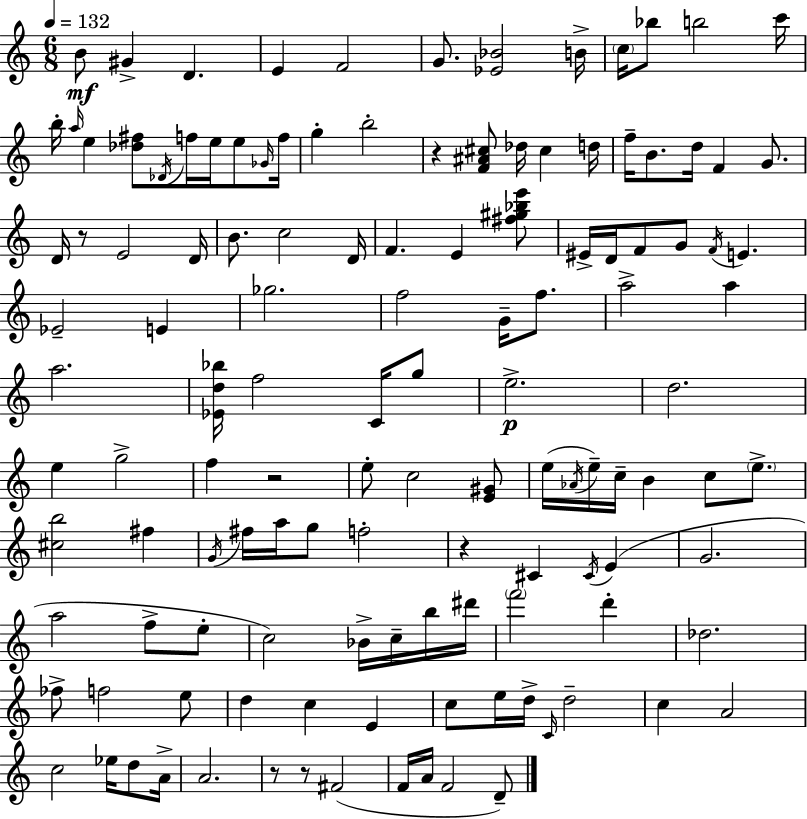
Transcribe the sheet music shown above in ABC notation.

X:1
T:
M:6/8
L:1/8
Q:1/4=132
K:Am
!mf!B !accent!^G2 D3 | E2 F4 | G3/2 [_E_B]4 !accent!=B/2 | c/2 _b =b4 c'/2 |
.b/2 {a/2} e2 [_d^f] {/_D/2} =f/2 e/2 e {_G/2} =f/2 | .g2 .b4 | z2 [F^A^c] _d/2 ^c2 =d/2 | !tenuto!f/2 B3/2 d/2 F2 G3/2 |
D/2 z E4 D/2 | B3/2 c4 D/2 | F3 E2 [^f^g_be'] | !accent!^E/2 D/2 F G {/F/2} =E3 |
!tenuto!_E4 =E2 | _g6 | f4 !tenuto!G/2 f3/2 | !accent!a4 a2 |
a6 | [_Ed_b]/2 f4 C/2 g | !p!!accent!e6 | d6 |
e2 !accent!g4 | f2 z4 | .e c4 [E^G] | (e/2 {/_A/2} !tenuto!e/2) !tenuto!c/2 B2 c !accent!e3/2 |
[^cb]4 ^f2 | {/G/2} ^f/2 a/2 g .=f4 | z2 ^C2 {/^C/2} (E2 | G6 |
a4 !accent!f .e | c4) !accent!_B/2 !tenuto!c/2 =b/2 ^d'/2 | f'4 .d'2 | _d6 |
!accent!_f =f4 e | d2 c2 E2 | c e/2 !accent!d/2 {C/2} !tenuto!d4 | c2 A4 |
c4 _e/2 d !accent!A/2 | A6 | z z (^F4 | F/2 A/2 F4 !tenuto!D) |]